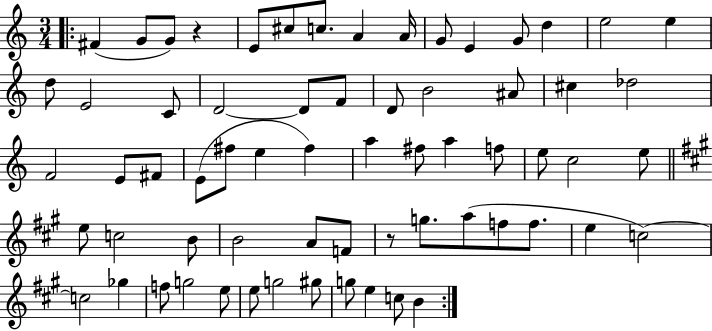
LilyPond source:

{
  \clef treble
  \numericTimeSignature
  \time 3/4
  \key c \major
  \repeat volta 2 { \bar ".|:" fis'4( g'8 g'8) r4 | e'8 cis''8 c''8. a'4 a'16 | g'8 e'4 g'8 d''4 | e''2 e''4 | \break d''8 e'2 c'8 | d'2~ d'8 f'8 | d'8 b'2 ais'8 | cis''4 des''2 | \break f'2 e'8 fis'8 | e'8( fis''8 e''4 fis''4) | a''4 fis''8 a''4 f''8 | e''8 c''2 e''8 | \break \bar "||" \break \key a \major e''8 c''2 b'8 | b'2 a'8 f'8 | r8 g''8. a''8( f''8 f''8. | e''4 c''2~) | \break c''2 ges''4 | f''8 g''2 e''8 | e''8 g''2 gis''8 | g''8 e''4 c''8 b'4 | \break }
}